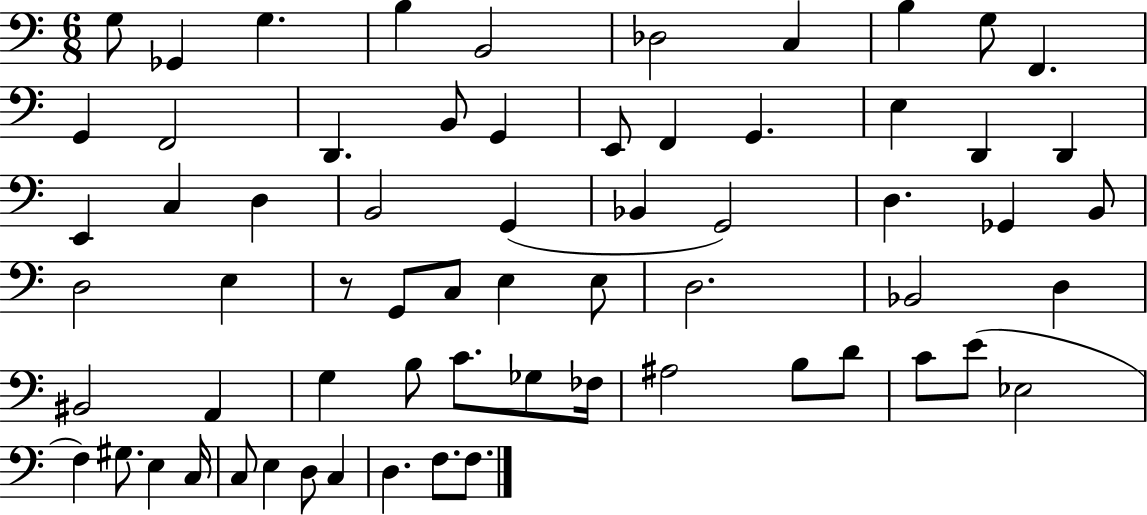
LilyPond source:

{
  \clef bass
  \numericTimeSignature
  \time 6/8
  \key c \major
  g8 ges,4 g4. | b4 b,2 | des2 c4 | b4 g8 f,4. | \break g,4 f,2 | d,4. b,8 g,4 | e,8 f,4 g,4. | e4 d,4 d,4 | \break e,4 c4 d4 | b,2 g,4( | bes,4 g,2) | d4. ges,4 b,8 | \break d2 e4 | r8 g,8 c8 e4 e8 | d2. | bes,2 d4 | \break bis,2 a,4 | g4 b8 c'8. ges8 fes16 | ais2 b8 d'8 | c'8 e'8( ees2 | \break f4) gis8. e4 c16 | c8 e4 d8 c4 | d4. f8. f8. | \bar "|."
}